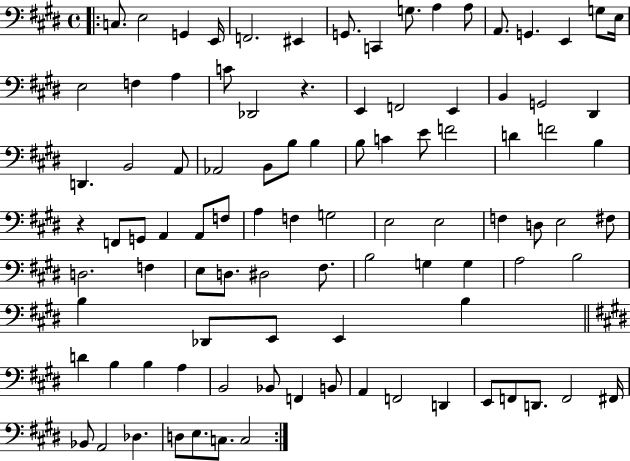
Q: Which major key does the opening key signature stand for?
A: E major